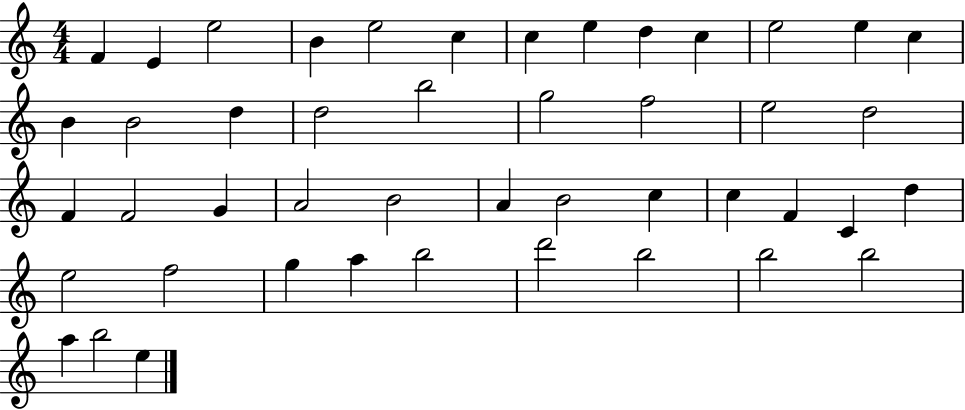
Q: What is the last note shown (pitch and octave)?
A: E5